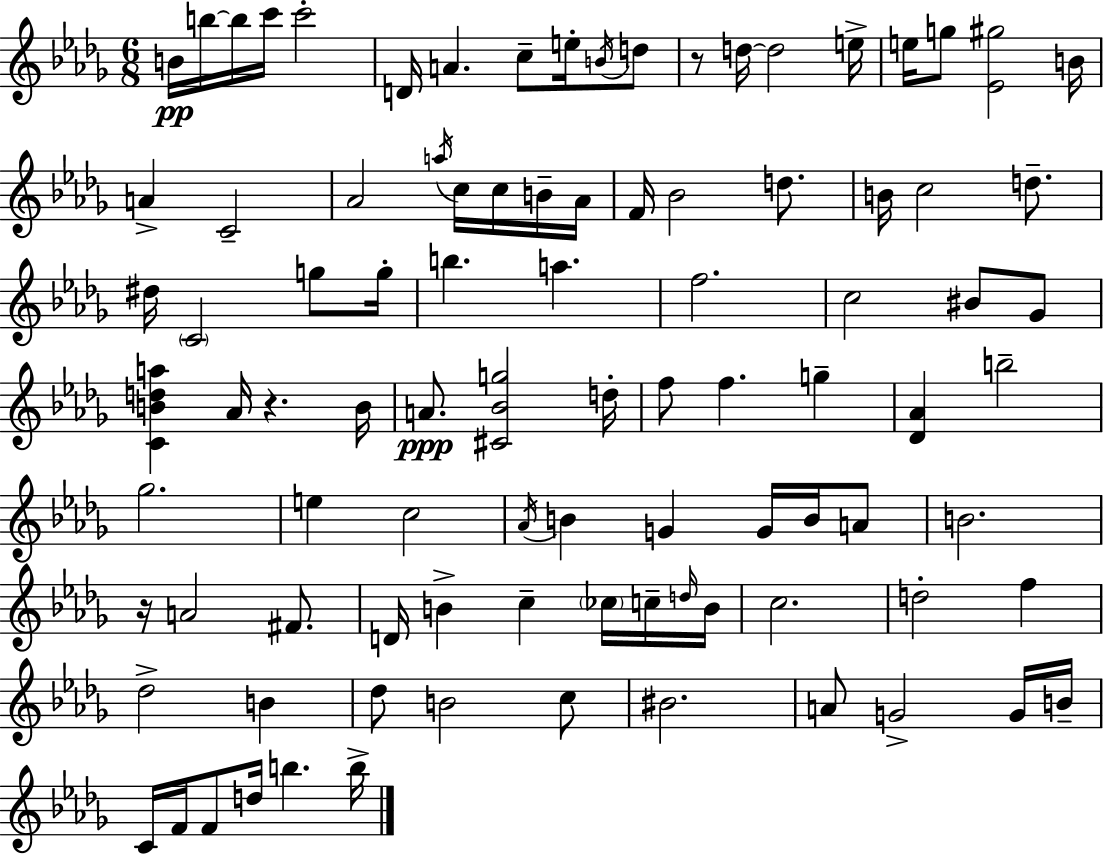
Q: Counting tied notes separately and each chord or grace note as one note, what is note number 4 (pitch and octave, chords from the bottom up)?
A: C6